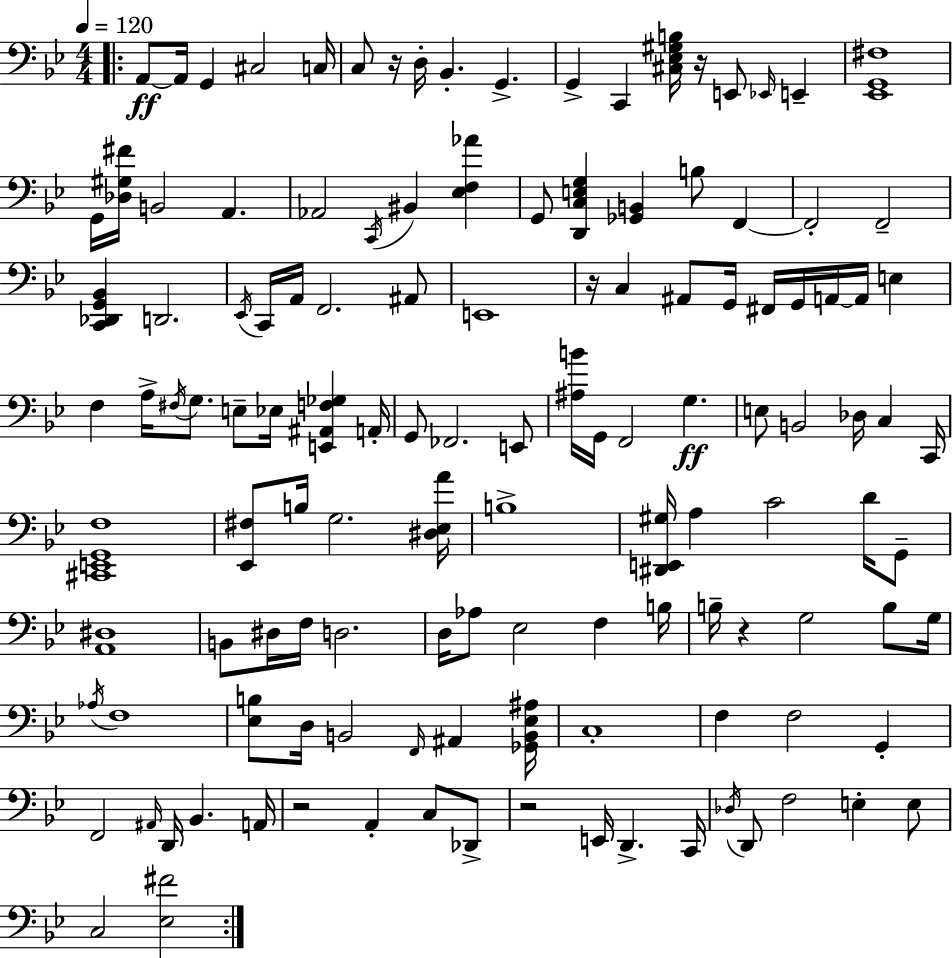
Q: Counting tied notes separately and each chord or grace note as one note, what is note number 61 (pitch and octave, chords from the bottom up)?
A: F2